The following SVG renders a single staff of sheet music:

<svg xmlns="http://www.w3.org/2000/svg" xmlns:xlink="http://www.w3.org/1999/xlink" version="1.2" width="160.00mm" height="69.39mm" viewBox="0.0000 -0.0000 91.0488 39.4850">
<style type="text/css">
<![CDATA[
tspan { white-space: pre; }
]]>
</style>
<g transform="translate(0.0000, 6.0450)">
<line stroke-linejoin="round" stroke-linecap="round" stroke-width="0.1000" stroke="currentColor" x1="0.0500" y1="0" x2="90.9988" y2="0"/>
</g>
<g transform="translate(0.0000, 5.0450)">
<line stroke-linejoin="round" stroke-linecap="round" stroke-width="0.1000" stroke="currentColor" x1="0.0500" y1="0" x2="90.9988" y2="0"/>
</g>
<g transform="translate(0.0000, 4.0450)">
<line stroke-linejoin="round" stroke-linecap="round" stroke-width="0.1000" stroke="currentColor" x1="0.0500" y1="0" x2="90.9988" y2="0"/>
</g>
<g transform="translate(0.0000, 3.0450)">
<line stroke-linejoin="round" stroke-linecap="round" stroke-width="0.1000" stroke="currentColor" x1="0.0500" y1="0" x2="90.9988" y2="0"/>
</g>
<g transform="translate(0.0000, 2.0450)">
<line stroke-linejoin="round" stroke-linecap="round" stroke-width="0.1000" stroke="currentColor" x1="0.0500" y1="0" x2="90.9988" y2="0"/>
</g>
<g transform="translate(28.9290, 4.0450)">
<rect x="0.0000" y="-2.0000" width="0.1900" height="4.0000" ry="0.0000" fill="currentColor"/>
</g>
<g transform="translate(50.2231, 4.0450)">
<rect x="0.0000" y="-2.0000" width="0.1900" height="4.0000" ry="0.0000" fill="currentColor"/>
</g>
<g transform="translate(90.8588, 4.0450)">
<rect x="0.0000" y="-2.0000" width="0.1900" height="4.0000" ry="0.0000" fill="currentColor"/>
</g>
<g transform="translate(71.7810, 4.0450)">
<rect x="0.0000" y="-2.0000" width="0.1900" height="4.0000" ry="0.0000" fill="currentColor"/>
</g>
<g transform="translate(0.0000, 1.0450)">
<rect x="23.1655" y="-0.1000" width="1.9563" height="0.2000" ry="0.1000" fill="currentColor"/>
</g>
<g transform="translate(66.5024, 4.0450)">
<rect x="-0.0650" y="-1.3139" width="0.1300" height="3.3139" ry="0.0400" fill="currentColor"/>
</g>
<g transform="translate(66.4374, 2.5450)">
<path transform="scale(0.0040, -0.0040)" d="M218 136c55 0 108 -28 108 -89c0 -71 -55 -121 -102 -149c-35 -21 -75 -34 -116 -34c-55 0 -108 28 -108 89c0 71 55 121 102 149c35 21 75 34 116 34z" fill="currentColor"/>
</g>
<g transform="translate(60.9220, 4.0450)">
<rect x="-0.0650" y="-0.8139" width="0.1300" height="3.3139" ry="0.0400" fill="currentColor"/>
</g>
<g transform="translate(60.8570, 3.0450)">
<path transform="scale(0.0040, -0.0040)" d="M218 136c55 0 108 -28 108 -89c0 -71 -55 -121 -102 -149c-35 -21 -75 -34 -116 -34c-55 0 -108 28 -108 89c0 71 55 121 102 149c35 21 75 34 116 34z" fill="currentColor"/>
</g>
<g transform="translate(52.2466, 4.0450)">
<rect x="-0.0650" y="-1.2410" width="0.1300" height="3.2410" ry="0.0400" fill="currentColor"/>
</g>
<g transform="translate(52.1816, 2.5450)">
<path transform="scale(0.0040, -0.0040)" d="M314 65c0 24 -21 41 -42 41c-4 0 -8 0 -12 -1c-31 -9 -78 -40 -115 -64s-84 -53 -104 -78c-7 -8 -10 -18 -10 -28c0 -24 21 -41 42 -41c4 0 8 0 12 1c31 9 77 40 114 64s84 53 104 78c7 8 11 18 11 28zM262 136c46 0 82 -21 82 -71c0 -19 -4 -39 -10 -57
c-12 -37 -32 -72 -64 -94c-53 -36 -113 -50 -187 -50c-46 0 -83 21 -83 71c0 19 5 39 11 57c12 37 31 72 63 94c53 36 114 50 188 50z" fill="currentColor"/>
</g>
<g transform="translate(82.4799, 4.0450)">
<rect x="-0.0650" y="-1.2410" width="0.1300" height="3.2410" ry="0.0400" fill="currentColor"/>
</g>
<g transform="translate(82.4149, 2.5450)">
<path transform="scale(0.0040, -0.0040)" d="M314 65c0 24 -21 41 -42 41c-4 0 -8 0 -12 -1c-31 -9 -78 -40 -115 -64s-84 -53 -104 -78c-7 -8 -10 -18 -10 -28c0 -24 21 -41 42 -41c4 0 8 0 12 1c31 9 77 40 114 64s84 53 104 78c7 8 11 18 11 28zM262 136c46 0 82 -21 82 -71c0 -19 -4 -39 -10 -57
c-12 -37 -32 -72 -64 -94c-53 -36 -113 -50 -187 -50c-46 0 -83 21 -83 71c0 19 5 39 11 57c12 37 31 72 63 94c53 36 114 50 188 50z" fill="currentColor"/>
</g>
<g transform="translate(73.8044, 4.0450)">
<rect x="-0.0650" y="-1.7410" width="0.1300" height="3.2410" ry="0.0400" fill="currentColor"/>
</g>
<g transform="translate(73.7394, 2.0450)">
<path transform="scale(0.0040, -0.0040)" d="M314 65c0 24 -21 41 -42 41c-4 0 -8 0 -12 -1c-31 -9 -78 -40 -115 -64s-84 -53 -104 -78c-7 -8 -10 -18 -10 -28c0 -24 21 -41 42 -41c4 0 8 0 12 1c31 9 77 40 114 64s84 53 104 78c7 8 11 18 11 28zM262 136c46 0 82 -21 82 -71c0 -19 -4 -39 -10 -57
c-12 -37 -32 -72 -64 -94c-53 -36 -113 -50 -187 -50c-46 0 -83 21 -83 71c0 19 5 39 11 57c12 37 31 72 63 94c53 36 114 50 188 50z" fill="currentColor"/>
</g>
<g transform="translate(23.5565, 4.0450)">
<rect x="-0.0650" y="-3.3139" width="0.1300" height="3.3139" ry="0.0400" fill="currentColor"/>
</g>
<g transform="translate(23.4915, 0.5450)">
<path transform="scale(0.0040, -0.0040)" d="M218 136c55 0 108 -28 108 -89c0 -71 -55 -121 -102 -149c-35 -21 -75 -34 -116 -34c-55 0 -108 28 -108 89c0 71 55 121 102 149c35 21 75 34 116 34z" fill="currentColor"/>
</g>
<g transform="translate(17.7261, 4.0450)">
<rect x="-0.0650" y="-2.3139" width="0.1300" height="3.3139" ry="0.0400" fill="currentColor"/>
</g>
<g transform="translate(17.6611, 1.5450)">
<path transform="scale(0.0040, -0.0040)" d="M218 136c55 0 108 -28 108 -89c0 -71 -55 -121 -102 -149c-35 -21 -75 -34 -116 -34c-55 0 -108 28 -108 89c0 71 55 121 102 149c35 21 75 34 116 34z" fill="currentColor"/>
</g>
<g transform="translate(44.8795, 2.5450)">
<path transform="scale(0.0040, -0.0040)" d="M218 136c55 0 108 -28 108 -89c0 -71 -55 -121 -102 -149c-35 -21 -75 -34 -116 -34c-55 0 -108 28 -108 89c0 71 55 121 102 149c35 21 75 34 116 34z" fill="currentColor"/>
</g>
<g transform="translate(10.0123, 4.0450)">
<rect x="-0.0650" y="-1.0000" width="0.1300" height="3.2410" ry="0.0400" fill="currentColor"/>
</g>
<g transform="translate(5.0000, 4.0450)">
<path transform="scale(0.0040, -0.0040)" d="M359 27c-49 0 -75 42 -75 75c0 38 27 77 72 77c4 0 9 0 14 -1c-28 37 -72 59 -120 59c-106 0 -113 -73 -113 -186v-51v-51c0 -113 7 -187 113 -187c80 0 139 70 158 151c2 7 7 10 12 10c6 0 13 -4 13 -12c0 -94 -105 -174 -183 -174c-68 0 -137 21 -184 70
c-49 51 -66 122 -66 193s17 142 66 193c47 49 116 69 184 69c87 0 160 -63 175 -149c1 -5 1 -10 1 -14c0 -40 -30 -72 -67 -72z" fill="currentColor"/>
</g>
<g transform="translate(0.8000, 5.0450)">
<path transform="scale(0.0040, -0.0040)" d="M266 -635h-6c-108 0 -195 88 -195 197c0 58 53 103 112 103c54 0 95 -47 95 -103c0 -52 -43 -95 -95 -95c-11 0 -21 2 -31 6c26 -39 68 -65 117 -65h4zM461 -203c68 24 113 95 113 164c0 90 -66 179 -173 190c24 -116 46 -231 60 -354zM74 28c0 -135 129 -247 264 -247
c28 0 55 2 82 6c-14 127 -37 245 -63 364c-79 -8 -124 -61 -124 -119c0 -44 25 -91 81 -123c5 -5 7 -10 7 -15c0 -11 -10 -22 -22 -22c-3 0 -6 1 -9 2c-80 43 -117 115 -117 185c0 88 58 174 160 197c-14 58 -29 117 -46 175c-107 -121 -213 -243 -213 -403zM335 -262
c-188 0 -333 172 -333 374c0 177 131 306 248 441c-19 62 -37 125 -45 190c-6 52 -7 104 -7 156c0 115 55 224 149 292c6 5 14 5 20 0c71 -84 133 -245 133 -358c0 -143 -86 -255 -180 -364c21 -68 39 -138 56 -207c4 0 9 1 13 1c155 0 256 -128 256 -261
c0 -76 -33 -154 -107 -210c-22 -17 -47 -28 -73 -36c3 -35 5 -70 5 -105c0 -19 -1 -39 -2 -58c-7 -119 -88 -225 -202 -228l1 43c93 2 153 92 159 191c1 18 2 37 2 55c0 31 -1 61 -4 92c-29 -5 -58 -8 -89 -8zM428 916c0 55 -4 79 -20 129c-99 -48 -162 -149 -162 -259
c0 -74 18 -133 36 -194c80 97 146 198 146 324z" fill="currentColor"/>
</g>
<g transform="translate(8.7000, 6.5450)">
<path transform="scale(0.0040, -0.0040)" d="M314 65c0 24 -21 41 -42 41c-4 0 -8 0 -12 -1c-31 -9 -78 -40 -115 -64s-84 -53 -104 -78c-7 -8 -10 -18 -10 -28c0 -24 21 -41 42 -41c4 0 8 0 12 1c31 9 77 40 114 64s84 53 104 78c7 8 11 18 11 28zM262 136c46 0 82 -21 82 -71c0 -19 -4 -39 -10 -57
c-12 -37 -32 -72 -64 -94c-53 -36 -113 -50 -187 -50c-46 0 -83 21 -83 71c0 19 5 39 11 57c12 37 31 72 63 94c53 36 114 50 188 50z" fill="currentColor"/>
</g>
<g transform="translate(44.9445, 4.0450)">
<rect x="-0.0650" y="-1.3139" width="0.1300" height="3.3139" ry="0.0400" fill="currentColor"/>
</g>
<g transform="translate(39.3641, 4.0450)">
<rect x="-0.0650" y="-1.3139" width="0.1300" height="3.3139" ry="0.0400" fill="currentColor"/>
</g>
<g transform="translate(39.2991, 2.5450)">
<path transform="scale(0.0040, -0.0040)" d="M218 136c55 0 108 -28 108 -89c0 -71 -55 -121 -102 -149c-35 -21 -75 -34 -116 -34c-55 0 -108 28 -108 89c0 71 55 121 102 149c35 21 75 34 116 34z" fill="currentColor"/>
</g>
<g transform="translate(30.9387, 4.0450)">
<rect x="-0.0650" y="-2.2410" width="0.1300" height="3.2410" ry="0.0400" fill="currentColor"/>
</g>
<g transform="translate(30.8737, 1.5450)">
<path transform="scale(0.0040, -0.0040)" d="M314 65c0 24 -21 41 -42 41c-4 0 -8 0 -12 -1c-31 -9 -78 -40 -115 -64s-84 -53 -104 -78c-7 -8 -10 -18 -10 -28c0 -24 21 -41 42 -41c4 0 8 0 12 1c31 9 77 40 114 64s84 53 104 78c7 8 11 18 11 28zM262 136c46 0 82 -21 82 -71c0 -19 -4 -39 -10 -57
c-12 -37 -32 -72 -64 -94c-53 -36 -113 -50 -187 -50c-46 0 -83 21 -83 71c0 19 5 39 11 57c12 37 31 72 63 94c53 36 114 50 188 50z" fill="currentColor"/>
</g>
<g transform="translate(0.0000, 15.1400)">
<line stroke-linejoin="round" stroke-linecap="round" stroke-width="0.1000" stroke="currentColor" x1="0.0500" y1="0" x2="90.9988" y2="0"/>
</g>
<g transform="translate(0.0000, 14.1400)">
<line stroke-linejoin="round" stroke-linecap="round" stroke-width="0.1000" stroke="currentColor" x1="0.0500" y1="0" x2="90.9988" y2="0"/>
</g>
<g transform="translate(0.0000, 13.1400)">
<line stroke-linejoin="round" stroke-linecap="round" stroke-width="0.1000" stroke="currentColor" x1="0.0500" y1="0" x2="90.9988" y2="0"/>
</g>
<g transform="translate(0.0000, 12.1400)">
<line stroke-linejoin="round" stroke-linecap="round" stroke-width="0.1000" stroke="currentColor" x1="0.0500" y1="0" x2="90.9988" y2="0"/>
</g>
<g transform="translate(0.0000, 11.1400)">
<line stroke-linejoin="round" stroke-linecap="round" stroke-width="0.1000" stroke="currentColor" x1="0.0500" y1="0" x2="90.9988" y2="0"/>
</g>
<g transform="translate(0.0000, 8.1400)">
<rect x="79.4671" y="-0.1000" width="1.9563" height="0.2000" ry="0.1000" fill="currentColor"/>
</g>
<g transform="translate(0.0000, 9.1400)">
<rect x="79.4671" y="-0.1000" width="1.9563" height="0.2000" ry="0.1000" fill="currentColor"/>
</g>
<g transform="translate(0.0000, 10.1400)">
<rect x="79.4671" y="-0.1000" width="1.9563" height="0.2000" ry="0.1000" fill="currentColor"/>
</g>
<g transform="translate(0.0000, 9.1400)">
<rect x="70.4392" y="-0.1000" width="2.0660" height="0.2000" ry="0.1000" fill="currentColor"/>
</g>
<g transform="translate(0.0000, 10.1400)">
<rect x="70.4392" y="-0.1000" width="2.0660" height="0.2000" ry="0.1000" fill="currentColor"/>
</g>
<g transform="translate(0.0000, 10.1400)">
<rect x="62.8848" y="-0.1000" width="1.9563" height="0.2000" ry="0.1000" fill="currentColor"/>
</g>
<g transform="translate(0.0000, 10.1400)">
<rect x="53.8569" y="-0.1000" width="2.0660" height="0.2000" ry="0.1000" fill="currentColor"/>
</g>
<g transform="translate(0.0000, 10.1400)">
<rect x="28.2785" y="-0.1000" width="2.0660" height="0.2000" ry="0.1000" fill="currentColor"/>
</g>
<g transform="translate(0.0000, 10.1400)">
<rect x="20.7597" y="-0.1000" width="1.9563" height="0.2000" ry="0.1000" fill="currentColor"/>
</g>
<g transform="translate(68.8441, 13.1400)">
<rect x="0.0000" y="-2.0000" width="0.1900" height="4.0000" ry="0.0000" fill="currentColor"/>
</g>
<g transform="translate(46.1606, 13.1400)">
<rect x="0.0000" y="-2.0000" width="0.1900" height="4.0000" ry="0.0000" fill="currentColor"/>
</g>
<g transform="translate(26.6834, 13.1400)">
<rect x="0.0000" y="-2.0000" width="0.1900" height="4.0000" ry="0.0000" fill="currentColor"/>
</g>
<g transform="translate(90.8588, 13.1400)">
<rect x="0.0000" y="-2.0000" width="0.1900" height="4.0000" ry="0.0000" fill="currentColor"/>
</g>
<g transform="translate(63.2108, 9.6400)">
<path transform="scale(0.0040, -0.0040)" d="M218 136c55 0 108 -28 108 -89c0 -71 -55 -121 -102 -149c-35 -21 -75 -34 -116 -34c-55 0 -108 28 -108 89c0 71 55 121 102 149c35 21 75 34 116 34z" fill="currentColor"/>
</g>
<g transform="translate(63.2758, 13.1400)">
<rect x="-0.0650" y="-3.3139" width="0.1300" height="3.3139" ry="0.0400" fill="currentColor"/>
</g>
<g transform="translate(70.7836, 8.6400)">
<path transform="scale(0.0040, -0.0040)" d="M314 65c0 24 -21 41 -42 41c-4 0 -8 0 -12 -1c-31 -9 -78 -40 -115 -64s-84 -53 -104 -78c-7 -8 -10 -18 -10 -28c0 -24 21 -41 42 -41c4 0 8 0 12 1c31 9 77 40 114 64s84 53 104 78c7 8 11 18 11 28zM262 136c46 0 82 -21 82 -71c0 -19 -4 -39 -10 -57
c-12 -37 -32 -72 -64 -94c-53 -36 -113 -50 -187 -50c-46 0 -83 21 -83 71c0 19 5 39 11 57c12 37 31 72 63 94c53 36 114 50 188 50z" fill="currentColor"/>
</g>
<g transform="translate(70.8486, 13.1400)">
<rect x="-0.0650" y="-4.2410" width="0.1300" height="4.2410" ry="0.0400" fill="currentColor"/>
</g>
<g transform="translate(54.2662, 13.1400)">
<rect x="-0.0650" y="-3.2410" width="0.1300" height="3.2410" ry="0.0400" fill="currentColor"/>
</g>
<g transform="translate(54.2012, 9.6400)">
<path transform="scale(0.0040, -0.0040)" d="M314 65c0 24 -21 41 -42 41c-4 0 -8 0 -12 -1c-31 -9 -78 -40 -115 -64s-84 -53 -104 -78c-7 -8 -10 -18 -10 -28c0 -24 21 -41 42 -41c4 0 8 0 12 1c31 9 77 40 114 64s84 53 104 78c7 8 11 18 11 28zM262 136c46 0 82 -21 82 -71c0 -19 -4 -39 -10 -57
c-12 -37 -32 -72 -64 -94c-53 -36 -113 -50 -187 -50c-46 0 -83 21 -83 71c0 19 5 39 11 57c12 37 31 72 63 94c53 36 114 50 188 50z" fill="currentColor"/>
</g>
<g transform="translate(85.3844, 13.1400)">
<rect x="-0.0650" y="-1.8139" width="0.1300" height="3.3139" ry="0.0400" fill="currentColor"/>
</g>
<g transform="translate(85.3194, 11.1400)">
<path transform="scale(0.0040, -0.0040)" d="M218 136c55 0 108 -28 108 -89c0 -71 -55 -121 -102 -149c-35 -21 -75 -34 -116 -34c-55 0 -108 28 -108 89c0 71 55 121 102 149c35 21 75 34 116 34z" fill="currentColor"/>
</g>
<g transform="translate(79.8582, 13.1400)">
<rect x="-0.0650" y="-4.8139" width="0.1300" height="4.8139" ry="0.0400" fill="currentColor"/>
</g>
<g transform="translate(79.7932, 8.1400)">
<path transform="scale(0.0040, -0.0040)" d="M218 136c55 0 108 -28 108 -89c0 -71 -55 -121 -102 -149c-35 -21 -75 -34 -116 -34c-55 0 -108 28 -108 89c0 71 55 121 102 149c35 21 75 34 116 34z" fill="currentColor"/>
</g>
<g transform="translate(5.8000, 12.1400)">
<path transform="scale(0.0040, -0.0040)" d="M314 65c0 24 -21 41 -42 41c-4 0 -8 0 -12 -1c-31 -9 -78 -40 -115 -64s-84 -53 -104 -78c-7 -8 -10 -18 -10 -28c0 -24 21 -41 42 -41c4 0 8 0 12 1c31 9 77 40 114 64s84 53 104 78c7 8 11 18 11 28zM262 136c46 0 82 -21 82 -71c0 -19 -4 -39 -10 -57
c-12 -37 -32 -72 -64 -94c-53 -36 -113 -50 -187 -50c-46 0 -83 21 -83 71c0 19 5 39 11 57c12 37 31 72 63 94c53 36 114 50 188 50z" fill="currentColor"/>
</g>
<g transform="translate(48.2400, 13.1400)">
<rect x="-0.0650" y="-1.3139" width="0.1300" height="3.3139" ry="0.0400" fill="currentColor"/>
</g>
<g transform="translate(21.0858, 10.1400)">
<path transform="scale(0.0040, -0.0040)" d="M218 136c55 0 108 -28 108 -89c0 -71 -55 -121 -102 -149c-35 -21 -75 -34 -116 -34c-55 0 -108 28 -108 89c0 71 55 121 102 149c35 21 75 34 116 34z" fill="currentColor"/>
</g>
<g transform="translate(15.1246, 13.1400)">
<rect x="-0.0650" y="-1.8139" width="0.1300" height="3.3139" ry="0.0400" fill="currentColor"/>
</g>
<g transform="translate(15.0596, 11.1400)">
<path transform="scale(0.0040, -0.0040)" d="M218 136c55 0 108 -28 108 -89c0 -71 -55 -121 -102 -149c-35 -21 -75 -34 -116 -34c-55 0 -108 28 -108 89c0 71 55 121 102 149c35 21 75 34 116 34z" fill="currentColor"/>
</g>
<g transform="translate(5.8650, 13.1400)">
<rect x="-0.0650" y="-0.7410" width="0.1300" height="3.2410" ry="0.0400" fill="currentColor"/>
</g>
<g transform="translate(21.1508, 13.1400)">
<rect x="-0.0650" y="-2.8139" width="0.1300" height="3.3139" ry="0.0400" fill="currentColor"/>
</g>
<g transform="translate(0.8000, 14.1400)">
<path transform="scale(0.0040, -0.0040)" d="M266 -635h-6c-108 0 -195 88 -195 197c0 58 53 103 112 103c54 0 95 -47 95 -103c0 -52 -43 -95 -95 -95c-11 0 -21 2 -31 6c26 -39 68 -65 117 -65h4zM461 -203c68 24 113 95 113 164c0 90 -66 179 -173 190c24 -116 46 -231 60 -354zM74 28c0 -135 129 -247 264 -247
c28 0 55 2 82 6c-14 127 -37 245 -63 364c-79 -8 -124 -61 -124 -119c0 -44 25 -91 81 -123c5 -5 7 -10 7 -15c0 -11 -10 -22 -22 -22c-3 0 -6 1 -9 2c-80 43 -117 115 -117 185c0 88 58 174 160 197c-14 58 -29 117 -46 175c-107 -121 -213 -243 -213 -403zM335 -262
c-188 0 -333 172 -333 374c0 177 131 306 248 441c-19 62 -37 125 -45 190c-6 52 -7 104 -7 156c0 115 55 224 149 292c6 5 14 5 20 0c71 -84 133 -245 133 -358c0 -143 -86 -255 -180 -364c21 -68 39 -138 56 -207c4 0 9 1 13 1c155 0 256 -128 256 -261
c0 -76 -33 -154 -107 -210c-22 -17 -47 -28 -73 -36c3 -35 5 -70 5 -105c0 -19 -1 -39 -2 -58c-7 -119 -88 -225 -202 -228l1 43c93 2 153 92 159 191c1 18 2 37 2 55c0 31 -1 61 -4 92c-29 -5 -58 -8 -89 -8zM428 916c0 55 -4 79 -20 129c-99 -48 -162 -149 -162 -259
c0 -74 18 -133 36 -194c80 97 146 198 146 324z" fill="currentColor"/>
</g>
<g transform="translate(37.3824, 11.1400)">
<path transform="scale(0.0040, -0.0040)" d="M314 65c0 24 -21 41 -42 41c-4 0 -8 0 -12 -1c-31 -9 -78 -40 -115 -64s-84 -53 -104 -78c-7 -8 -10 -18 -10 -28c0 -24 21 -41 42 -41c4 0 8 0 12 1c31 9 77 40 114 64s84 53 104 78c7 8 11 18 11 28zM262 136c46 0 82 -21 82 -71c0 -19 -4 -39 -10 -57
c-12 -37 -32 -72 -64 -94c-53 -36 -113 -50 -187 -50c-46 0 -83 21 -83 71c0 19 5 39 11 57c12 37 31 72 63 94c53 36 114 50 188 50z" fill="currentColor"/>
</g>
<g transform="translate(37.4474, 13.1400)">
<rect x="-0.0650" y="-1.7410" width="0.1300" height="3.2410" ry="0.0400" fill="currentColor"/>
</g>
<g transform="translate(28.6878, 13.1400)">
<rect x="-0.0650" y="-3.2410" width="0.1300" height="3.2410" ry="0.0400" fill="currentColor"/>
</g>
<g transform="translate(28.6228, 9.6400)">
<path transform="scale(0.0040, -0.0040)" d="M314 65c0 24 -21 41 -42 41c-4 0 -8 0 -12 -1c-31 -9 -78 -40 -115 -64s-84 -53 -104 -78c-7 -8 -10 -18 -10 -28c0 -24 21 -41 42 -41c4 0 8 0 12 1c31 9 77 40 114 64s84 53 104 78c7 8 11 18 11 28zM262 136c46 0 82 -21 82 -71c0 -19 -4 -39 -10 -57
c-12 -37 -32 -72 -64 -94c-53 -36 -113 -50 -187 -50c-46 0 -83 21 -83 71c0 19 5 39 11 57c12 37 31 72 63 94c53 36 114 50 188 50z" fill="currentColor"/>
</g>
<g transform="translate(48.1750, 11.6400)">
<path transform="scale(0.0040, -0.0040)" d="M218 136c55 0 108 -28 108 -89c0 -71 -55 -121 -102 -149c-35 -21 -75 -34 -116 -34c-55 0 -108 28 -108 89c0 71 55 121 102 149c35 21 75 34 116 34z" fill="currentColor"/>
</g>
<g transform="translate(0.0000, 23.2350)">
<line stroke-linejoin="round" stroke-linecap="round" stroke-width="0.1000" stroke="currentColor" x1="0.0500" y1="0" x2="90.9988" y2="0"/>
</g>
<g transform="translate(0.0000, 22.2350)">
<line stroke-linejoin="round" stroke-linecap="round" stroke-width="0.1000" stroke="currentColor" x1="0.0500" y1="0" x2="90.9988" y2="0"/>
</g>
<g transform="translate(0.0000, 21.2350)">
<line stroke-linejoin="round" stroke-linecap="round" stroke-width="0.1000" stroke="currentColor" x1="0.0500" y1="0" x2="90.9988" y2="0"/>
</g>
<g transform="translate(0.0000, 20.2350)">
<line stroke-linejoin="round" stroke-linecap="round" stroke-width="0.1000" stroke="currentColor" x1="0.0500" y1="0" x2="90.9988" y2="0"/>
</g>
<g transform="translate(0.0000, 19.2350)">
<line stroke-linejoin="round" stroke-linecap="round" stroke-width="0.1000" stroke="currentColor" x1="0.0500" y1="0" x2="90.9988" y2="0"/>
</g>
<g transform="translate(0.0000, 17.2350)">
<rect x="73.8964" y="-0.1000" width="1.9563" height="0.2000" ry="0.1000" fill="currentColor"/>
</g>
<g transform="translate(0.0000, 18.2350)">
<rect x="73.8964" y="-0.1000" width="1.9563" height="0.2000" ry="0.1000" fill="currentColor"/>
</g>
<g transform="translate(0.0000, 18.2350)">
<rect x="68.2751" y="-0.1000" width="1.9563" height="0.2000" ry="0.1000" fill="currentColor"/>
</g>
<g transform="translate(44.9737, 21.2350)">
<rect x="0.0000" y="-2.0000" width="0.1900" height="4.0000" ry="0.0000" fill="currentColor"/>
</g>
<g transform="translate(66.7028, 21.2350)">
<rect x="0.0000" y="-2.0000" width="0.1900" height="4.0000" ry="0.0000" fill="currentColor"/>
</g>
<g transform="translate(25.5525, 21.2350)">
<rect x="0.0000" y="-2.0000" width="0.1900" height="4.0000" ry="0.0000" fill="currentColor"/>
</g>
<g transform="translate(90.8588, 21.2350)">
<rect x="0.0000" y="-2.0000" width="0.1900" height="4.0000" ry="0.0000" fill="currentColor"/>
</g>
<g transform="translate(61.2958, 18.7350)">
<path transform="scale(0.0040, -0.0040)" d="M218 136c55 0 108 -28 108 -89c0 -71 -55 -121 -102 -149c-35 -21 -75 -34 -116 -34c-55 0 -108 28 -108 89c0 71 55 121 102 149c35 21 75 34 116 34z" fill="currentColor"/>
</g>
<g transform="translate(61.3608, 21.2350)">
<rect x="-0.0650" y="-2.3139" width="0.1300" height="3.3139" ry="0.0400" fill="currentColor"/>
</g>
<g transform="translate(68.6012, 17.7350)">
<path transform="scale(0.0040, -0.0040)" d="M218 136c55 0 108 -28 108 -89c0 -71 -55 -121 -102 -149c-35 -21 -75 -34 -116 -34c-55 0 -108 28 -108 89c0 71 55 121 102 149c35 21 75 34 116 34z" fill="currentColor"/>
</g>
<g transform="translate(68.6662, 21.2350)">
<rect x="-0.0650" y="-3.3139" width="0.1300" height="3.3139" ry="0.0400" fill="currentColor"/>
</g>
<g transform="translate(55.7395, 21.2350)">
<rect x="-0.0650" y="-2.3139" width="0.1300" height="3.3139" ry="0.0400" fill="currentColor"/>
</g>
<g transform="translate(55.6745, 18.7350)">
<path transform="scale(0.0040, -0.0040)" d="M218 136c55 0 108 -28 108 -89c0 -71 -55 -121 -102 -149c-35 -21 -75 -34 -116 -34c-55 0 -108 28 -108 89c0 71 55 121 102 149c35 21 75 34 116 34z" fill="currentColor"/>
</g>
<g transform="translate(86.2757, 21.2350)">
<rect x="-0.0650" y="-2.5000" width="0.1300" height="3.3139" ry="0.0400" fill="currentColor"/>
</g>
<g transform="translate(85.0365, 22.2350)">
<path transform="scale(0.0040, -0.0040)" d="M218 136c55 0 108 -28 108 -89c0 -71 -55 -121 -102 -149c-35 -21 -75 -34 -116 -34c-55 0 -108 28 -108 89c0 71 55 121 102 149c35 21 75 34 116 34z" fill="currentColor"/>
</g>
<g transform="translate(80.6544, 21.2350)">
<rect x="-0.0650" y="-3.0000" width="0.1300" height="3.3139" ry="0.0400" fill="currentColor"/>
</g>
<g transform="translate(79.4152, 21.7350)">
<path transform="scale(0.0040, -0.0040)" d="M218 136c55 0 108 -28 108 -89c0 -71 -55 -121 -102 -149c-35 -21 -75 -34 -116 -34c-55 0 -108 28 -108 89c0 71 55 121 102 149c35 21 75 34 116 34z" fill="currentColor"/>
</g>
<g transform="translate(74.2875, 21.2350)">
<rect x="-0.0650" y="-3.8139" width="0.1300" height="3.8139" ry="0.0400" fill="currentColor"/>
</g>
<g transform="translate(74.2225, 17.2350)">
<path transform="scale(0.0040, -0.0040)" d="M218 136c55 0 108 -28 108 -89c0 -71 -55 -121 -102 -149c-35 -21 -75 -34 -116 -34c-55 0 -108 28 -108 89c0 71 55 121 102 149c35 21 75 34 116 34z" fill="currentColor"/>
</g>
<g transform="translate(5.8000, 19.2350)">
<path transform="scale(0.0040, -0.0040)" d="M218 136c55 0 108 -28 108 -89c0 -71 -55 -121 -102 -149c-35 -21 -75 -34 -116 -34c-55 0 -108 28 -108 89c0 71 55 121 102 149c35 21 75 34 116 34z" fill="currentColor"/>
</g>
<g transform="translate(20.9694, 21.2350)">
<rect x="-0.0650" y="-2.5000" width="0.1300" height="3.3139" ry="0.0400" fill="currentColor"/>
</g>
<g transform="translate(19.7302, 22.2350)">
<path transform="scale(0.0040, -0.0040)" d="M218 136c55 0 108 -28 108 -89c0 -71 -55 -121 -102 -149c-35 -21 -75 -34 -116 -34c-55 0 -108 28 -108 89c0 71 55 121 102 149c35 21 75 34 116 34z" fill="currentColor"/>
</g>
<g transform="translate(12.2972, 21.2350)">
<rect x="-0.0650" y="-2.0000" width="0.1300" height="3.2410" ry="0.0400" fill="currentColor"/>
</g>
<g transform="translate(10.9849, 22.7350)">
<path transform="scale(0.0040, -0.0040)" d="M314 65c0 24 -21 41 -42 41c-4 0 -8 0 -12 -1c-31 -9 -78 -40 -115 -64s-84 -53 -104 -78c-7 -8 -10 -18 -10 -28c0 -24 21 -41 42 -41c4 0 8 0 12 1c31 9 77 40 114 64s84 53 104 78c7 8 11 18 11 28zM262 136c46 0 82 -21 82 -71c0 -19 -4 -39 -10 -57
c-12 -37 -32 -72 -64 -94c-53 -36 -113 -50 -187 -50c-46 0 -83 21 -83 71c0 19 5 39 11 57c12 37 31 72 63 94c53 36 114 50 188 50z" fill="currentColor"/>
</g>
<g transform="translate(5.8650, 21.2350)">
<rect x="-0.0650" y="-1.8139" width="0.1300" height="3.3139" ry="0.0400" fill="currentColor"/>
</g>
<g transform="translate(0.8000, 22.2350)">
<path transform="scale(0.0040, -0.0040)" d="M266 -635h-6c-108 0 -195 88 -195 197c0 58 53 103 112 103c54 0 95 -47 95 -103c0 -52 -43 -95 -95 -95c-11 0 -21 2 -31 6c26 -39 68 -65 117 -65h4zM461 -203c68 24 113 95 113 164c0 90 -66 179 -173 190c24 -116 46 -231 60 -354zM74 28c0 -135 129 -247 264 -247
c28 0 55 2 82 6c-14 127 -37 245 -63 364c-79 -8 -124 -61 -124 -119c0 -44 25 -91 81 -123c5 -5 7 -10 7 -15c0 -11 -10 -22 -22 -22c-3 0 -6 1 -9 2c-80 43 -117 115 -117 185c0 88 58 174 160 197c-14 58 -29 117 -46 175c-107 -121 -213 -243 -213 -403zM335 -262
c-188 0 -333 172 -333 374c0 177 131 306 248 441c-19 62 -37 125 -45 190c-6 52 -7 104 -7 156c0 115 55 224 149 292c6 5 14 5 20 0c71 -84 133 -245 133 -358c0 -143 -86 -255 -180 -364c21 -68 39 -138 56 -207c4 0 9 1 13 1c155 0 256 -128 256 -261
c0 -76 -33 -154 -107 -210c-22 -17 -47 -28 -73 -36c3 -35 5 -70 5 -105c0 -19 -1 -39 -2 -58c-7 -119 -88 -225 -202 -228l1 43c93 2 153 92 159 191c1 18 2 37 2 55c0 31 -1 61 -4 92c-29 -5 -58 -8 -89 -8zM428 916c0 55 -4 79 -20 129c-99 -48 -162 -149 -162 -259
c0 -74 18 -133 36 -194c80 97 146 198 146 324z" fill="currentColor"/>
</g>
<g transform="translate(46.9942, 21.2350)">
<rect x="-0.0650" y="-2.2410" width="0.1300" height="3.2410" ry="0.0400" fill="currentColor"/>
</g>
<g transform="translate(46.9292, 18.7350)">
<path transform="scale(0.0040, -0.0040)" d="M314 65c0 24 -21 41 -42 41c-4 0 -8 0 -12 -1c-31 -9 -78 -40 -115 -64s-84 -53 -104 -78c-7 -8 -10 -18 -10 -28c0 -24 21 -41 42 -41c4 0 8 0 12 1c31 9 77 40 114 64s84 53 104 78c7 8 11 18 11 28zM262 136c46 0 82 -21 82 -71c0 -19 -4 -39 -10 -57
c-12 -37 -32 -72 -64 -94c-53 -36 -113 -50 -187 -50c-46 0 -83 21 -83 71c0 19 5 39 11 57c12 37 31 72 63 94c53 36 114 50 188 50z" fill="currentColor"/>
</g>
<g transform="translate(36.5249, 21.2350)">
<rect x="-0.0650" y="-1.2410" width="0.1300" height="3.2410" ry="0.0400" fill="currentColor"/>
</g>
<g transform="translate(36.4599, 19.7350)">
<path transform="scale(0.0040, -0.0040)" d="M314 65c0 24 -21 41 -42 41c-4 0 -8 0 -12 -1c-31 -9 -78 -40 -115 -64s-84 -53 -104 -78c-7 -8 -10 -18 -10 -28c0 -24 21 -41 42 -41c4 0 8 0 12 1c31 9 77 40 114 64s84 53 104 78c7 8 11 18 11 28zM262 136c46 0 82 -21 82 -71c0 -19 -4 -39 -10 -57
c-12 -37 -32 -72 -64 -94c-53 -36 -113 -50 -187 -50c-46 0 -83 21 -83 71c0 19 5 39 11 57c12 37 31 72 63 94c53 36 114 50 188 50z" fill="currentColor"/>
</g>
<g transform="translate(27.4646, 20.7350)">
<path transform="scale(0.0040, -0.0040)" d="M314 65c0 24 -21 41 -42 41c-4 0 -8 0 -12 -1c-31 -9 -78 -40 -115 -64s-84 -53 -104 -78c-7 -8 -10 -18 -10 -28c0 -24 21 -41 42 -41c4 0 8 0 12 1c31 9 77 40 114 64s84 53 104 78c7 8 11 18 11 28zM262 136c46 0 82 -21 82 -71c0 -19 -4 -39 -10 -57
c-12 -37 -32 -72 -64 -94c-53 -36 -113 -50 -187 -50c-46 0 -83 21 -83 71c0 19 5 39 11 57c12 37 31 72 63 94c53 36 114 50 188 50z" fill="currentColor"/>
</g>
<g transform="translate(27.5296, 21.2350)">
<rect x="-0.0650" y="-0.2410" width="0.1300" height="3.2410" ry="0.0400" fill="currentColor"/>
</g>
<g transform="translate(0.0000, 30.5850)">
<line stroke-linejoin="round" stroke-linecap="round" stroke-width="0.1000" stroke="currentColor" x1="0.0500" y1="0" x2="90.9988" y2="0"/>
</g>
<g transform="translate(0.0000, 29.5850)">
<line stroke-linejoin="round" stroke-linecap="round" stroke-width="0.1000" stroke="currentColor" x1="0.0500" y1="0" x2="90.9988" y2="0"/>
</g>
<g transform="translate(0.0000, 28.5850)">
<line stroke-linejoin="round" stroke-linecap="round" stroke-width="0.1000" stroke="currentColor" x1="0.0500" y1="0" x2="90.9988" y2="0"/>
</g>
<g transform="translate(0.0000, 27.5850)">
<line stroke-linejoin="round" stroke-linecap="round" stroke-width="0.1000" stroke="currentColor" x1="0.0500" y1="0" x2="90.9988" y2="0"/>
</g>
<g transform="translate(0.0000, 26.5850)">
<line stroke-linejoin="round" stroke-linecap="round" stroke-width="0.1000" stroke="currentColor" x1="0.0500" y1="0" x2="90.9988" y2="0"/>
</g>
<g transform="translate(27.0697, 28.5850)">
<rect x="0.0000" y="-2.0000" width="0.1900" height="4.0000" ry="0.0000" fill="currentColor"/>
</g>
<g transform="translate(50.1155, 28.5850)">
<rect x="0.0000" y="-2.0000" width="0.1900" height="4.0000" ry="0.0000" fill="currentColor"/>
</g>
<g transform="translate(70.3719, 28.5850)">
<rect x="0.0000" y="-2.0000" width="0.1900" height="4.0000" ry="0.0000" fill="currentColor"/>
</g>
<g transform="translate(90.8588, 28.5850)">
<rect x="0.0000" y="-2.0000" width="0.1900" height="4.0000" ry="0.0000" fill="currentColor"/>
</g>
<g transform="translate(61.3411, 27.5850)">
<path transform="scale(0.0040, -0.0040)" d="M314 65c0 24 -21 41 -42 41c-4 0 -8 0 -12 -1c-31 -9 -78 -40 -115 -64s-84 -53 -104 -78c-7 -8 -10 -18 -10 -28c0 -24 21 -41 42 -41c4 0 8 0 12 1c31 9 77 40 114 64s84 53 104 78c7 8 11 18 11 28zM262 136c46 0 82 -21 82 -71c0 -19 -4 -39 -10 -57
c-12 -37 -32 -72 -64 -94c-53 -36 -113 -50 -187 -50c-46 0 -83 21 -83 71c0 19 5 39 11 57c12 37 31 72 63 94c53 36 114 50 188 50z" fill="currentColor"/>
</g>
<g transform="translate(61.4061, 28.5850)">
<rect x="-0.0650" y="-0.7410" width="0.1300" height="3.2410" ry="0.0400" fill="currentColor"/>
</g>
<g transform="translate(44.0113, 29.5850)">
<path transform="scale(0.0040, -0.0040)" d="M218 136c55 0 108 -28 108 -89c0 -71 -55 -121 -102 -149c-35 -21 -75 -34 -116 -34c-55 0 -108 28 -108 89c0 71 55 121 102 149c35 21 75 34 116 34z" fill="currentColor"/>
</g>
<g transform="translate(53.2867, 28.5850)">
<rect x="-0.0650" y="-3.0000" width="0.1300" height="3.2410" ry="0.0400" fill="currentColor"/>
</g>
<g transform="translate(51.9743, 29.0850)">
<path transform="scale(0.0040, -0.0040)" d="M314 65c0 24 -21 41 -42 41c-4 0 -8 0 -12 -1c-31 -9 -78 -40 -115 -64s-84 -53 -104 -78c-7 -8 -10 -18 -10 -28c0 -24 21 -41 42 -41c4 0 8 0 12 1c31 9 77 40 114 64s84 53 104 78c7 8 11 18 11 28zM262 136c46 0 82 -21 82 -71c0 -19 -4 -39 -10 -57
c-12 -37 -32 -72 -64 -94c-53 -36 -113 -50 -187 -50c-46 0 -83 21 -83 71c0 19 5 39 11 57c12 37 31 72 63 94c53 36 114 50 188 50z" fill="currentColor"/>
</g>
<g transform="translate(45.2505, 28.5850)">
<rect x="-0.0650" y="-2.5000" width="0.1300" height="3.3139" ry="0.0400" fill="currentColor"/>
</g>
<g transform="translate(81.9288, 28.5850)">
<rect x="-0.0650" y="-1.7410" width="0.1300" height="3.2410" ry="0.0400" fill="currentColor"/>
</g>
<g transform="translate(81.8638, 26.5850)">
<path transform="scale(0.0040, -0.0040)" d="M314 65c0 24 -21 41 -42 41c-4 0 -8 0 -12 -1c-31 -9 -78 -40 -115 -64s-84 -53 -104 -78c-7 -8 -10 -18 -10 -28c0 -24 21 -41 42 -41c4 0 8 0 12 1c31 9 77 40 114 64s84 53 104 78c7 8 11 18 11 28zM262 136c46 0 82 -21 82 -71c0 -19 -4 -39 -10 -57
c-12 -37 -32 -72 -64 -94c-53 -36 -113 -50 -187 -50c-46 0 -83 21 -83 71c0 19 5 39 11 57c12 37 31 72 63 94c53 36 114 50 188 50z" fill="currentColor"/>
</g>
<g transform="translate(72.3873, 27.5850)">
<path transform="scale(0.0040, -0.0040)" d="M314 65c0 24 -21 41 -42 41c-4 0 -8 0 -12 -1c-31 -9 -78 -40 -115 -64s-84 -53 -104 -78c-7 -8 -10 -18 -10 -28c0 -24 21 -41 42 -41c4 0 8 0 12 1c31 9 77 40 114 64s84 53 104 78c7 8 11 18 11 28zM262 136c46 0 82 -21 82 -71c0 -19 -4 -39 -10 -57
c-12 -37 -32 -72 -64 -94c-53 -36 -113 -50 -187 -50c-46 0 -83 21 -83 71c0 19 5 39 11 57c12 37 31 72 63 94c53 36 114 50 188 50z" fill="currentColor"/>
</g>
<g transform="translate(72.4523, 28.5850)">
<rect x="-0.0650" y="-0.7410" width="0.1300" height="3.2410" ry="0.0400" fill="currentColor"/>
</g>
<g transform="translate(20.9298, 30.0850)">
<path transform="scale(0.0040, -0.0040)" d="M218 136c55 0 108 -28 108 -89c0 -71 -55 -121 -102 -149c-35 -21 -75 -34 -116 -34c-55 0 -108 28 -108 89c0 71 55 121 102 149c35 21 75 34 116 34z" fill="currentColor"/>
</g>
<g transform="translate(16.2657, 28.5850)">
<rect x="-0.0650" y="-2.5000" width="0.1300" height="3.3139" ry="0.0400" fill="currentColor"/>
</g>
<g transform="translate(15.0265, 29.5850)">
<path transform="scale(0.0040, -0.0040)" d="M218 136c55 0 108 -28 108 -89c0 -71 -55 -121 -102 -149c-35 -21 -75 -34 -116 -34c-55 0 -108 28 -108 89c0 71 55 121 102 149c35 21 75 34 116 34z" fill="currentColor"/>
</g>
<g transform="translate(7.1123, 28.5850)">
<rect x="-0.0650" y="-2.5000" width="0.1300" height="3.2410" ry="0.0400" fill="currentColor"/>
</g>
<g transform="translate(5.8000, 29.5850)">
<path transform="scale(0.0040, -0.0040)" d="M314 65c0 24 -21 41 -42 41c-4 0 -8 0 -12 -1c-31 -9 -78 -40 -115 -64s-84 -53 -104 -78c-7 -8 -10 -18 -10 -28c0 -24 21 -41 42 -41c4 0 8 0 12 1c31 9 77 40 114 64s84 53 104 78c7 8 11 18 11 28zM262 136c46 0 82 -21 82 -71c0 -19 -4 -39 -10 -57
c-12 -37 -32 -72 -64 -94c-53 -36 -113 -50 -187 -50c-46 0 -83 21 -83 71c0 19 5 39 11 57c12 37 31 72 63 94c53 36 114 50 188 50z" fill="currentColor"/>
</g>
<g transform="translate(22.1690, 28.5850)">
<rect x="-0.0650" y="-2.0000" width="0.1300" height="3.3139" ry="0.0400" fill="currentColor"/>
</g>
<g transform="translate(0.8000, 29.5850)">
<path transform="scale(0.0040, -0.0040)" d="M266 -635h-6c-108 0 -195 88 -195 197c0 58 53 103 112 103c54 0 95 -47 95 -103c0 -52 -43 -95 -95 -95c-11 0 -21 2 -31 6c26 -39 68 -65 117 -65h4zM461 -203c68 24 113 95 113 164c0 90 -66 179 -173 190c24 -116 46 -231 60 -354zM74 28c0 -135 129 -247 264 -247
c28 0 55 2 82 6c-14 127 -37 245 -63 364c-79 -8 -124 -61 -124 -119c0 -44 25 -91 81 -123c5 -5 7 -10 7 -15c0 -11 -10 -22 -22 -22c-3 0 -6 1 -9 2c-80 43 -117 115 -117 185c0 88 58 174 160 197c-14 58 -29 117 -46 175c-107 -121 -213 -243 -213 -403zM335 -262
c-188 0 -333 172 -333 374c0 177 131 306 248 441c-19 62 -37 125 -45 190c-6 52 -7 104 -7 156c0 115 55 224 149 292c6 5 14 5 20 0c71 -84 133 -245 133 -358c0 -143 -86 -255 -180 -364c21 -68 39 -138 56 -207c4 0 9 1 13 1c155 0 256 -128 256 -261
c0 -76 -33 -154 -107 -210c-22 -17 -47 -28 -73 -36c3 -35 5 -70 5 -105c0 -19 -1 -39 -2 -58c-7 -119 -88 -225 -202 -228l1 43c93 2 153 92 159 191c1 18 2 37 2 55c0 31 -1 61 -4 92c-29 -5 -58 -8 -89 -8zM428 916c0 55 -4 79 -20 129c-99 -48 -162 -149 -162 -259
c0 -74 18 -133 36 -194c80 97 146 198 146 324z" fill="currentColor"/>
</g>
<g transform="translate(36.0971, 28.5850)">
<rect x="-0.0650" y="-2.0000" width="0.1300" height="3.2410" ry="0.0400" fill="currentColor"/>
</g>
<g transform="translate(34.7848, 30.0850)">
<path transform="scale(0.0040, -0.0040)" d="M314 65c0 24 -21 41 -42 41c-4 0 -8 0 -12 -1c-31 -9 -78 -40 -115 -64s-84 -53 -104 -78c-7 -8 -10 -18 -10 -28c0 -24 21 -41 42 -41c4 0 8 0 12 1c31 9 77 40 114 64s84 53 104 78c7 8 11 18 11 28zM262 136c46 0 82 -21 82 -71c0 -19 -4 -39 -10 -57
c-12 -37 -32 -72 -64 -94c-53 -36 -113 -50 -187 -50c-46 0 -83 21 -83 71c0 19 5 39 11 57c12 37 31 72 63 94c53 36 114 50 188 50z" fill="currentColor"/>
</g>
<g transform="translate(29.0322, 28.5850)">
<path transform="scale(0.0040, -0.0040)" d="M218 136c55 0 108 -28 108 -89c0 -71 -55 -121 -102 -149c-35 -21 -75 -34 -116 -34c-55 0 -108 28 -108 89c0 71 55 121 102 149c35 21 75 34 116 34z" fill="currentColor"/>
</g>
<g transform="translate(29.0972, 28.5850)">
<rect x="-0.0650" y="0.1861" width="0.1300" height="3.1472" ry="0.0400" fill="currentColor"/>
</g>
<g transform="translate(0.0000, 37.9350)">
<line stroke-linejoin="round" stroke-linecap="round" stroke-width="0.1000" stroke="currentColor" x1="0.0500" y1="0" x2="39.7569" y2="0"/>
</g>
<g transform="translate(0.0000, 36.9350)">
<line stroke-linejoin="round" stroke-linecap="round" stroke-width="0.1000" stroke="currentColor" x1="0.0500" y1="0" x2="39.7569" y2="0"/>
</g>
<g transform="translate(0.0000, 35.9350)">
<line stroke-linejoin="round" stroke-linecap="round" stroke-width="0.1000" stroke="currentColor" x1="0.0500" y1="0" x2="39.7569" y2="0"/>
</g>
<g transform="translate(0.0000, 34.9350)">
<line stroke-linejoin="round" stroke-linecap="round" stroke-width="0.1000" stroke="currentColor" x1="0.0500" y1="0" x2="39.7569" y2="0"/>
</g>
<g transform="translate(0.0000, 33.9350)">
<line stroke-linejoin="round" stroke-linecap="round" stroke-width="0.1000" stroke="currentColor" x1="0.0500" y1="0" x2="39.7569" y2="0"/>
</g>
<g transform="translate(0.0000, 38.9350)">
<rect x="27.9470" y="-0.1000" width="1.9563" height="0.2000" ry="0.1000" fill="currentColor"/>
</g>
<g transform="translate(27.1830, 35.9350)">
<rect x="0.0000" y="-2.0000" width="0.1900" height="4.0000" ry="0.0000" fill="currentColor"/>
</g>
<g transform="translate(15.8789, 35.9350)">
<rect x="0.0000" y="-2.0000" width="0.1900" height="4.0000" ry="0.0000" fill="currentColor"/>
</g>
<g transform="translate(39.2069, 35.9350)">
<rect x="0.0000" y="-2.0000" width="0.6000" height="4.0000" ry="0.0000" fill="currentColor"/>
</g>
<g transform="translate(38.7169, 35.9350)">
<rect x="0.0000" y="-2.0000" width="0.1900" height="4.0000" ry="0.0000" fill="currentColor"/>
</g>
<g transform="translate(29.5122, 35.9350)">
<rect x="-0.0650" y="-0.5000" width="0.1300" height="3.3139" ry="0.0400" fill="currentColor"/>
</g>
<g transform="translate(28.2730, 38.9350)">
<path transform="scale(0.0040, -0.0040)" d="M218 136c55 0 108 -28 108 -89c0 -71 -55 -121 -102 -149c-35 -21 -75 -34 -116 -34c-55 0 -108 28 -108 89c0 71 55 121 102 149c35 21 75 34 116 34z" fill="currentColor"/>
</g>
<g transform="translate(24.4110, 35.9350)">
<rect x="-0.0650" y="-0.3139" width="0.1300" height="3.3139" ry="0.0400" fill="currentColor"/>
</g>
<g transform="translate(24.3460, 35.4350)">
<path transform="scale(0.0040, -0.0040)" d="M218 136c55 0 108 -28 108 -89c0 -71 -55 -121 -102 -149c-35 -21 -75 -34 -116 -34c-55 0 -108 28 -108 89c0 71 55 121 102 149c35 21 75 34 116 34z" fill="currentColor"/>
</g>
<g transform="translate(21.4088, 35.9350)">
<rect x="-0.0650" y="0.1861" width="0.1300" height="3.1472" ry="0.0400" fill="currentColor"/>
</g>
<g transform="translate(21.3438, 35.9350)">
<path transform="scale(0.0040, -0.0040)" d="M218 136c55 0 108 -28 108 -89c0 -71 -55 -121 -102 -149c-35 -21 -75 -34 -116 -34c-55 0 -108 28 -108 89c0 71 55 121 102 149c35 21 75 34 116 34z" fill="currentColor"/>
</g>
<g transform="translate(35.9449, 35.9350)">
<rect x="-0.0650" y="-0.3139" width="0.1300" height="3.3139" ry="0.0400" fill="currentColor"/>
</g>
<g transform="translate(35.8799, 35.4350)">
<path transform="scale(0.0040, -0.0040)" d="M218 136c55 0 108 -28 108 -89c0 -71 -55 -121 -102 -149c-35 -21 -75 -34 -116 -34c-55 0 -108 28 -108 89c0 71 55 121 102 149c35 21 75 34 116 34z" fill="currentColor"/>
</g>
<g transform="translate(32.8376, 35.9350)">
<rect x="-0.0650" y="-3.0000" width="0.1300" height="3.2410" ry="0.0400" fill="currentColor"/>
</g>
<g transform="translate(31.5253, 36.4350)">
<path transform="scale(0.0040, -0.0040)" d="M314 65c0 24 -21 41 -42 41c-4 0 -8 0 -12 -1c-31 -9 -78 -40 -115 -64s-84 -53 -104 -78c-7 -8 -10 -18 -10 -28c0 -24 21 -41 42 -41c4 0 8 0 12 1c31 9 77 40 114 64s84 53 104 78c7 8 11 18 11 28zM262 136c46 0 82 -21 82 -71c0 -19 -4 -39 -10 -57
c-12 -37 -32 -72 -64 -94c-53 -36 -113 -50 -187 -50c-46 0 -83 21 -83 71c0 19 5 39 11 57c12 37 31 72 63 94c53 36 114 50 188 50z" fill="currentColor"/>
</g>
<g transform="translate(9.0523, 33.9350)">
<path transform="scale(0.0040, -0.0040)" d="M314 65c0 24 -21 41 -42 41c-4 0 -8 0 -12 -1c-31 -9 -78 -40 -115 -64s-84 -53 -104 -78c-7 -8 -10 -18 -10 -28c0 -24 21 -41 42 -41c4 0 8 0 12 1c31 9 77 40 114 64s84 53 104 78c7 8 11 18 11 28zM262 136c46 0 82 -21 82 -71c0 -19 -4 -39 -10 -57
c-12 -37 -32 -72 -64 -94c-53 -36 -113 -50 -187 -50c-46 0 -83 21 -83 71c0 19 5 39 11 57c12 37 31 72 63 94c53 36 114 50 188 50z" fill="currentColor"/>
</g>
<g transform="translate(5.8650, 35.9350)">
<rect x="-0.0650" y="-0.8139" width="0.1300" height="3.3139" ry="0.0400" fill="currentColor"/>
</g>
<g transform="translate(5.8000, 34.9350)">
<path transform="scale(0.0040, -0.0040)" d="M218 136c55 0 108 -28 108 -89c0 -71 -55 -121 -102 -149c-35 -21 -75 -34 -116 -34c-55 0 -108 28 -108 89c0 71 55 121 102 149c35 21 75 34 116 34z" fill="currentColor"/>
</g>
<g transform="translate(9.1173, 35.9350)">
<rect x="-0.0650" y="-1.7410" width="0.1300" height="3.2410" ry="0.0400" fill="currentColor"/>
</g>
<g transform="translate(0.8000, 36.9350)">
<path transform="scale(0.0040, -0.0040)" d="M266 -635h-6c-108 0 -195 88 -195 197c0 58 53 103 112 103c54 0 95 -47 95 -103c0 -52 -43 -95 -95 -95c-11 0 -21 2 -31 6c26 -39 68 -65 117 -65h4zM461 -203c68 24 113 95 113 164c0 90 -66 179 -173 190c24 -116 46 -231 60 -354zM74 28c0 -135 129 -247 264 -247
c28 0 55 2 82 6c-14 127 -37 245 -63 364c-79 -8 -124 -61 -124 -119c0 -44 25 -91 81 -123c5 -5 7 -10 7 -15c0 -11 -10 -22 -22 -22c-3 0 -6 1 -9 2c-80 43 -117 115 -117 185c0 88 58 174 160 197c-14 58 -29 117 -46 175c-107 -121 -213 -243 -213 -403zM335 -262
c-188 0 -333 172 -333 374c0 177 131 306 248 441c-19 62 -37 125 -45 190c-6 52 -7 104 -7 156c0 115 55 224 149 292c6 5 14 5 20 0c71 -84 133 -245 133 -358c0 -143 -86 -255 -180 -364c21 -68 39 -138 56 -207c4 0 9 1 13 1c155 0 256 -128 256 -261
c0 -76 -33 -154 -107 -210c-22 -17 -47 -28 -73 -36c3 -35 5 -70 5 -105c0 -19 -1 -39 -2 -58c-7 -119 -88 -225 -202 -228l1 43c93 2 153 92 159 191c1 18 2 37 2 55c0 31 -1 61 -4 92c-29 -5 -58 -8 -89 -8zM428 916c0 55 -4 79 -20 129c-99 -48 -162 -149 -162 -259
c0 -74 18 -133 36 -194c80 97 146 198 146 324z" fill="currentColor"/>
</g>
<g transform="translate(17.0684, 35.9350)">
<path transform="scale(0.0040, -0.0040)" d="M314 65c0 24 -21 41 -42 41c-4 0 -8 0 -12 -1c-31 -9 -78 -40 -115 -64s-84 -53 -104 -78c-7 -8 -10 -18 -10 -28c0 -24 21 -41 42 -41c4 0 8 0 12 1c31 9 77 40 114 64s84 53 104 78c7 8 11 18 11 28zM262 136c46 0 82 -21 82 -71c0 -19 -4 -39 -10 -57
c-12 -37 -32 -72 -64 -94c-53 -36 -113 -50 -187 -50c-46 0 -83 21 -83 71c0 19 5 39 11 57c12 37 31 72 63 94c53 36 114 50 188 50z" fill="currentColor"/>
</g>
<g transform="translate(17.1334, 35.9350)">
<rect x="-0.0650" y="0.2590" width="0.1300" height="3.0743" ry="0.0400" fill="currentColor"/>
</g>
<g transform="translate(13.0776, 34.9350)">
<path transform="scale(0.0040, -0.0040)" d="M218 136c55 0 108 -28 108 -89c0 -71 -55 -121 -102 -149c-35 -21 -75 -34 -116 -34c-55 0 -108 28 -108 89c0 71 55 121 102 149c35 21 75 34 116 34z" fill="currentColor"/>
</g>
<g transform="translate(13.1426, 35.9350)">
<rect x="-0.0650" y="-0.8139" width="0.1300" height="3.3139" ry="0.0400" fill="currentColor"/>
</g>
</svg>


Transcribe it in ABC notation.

X:1
T:
M:C
L:1/8
K:C
D4 g2 b2 | g4 e2 e2 | e4 d2 e2 | f4 e4 |
d4 f2 a2 | b4 f4 | e2 b4 b2 | d'4 e'2 f2 |
f2 F4 G2 | c4 e4 | g4 g2 g2 | b2 c'2 A2 G2 |
G4 G2 F2 | B2 F4 G2 | A4 d4 | d4 f4 |
d2 f4 d2 | B4 B2 c2 | C2 A4 c2 |]